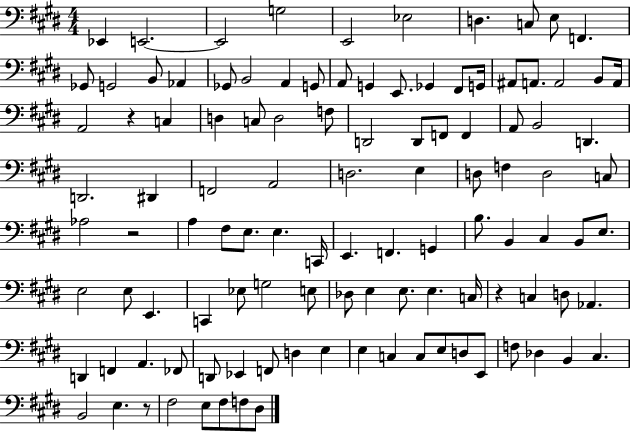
Eb2/q E2/h. E2/h G3/h E2/h Eb3/h D3/q. C3/e E3/e F2/q. Gb2/e G2/h B2/e Ab2/q Gb2/e B2/h A2/q G2/e A2/e G2/q E2/e. Gb2/q F#2/e G2/s A#2/e A2/e. A2/h B2/e A2/s A2/h R/q C3/q D3/q C3/e D3/h F3/e D2/h D2/e F2/e F2/q A2/e B2/h D2/q. D2/h. D#2/q F2/h A2/h D3/h. E3/q D3/e F3/q D3/h C3/e Ab3/h R/h A3/q F#3/e E3/e. E3/q. C2/s E2/q. F2/q. G2/q B3/e. B2/q C#3/q B2/e E3/e. E3/h E3/e E2/q. C2/q Eb3/e G3/h E3/e Db3/e E3/q E3/e. E3/q. C3/s R/q C3/q D3/e Ab2/q. D2/q F2/q A2/q. Fb2/e D2/e Eb2/q F2/e D3/q E3/q E3/q C3/q C3/e E3/e D3/e E2/e F3/e Db3/q B2/q C#3/q. B2/h E3/q. R/e F#3/h E3/e F#3/e F3/e D#3/e